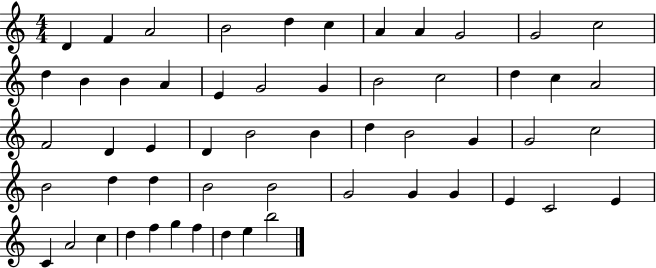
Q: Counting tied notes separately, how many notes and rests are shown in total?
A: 55